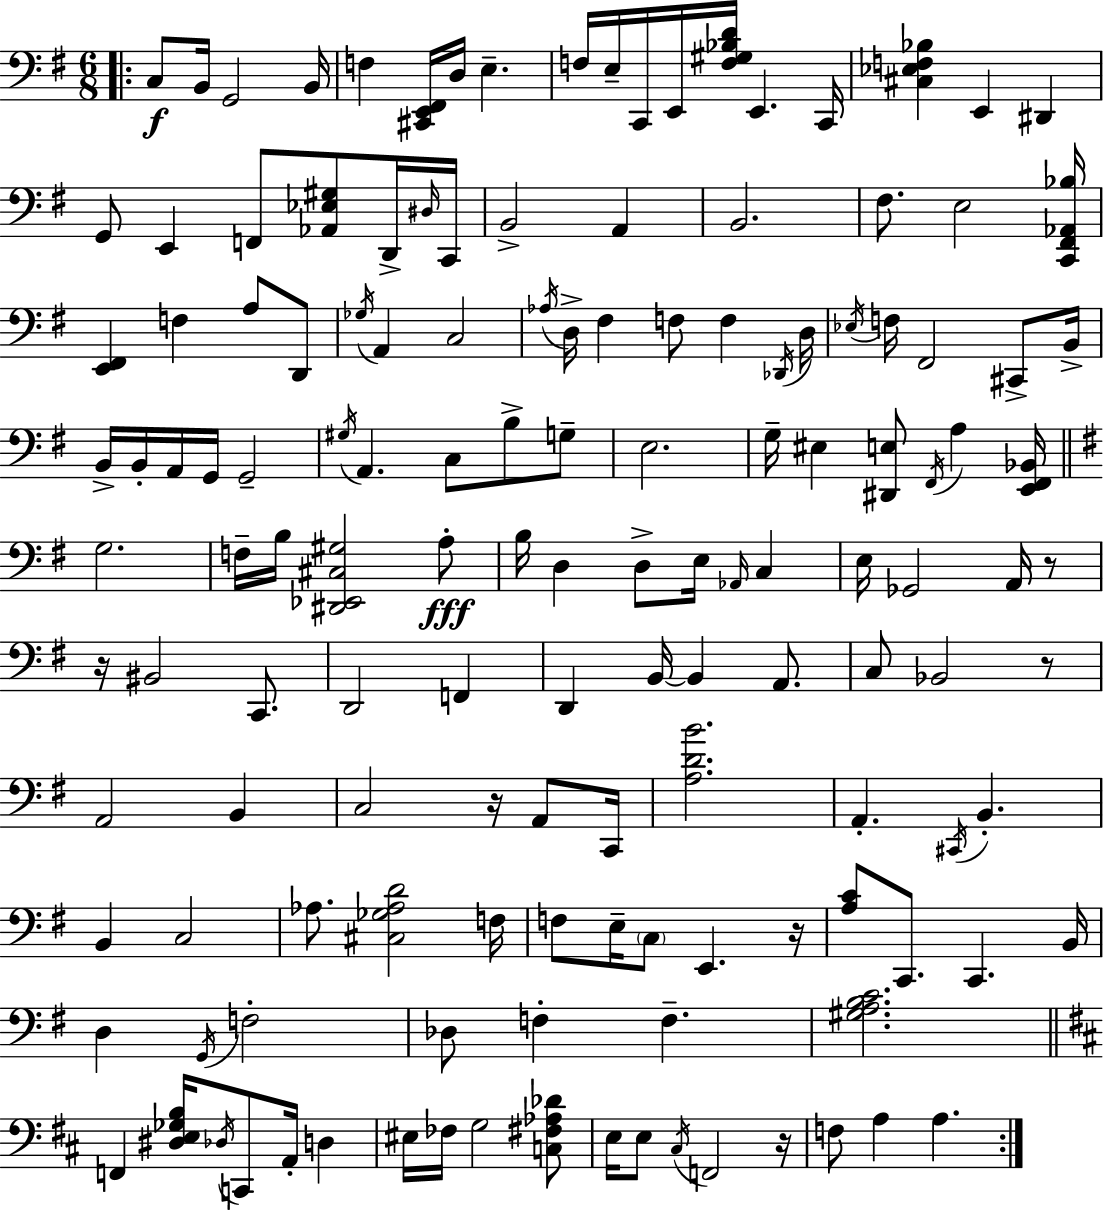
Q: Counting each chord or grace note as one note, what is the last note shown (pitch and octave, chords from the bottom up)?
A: A3